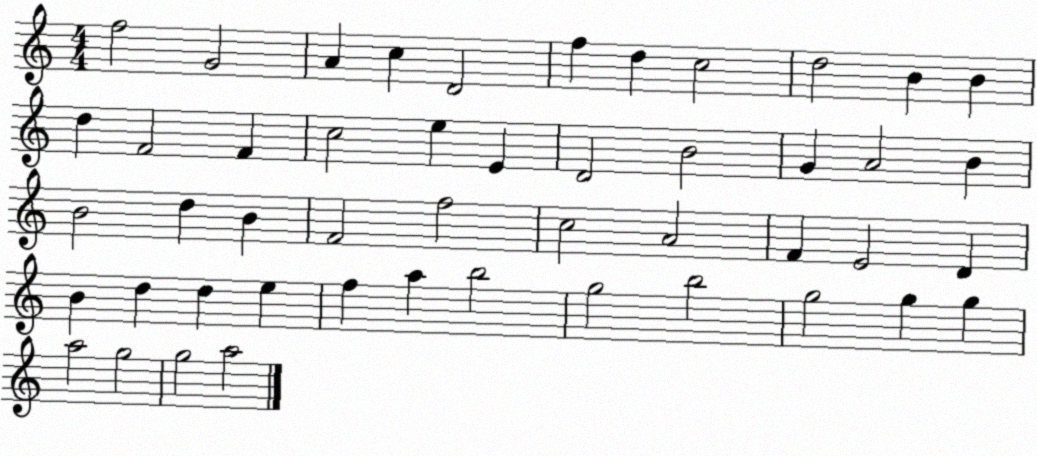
X:1
T:
M:4/4
L:1/8
K:C
f4 G4 | A2 c2 D4 | f2 d2 c4 | d4 B2 B2 |
d2 F4 F2 | c4 e2 E2 | D4 B4 | G2 A4 B2 |
B4 d2 B2 | F4 f4 | c4 A4 | F2 E4 D2 |
B2 d2 d2 e2 | f2 a2 b4 | g4 b4 | g4 g2 g2 |
a4 g4 | g4 a4 |]